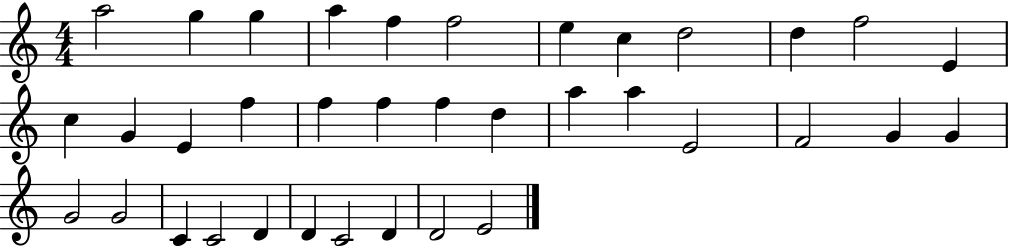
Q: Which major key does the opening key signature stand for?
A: C major